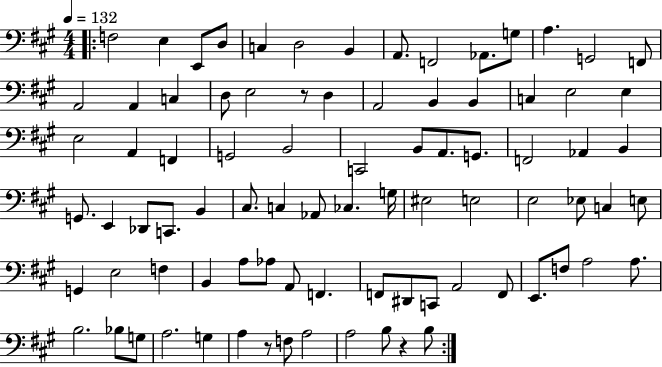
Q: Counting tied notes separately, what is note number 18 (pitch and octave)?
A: D3